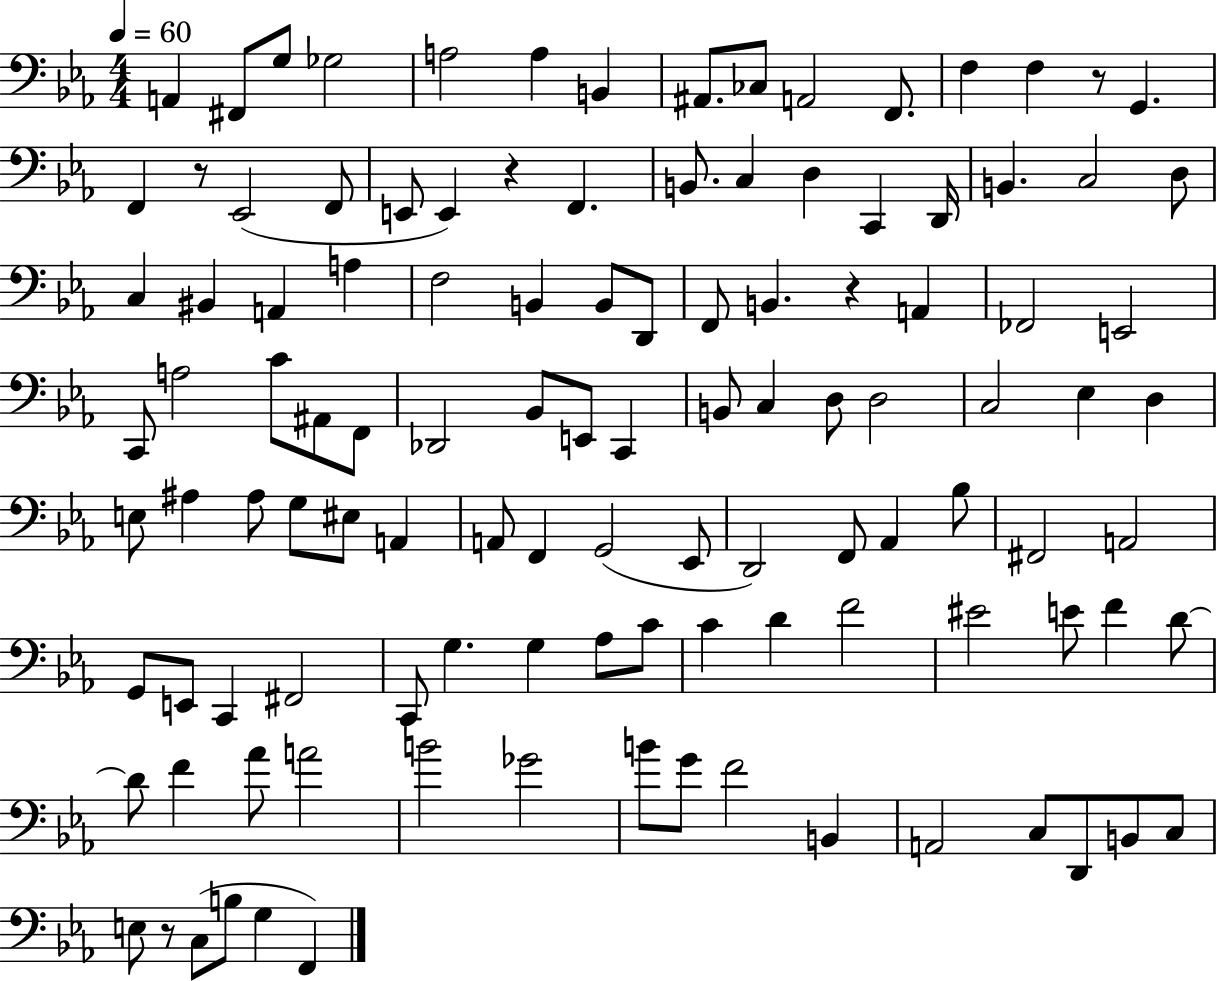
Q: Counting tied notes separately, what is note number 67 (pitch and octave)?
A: Eb2